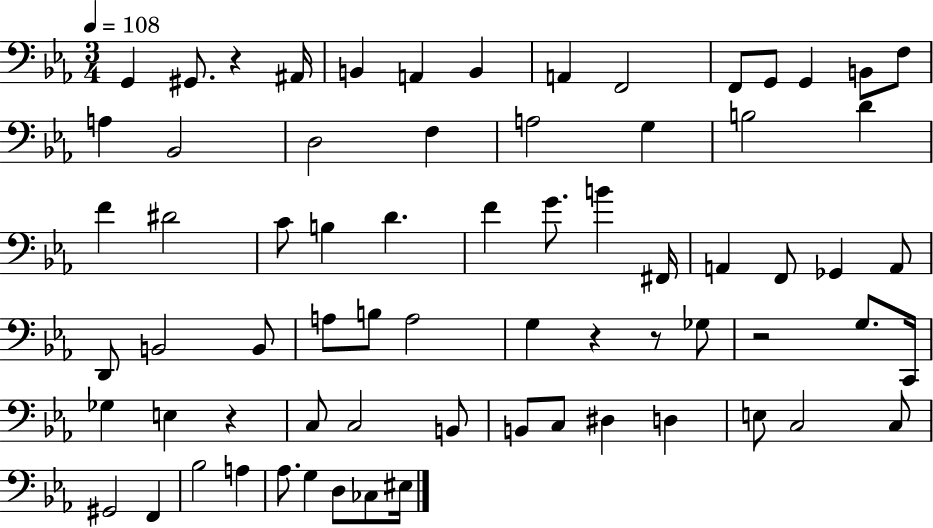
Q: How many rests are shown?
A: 5